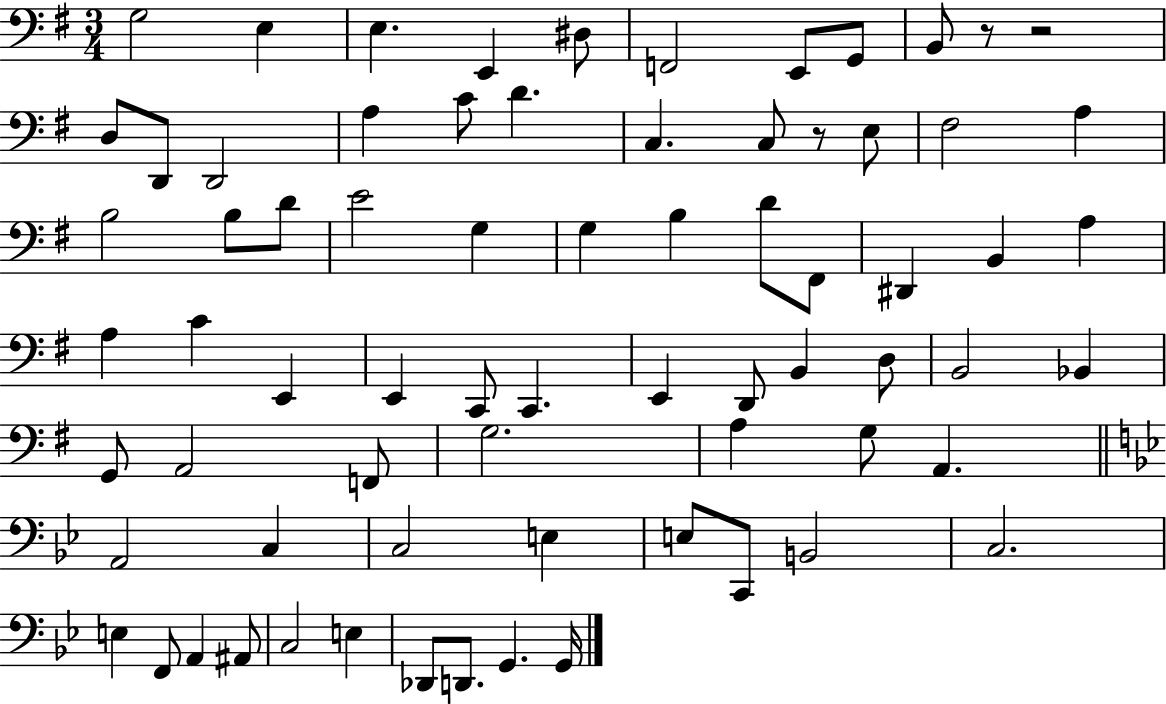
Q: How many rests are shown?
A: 3